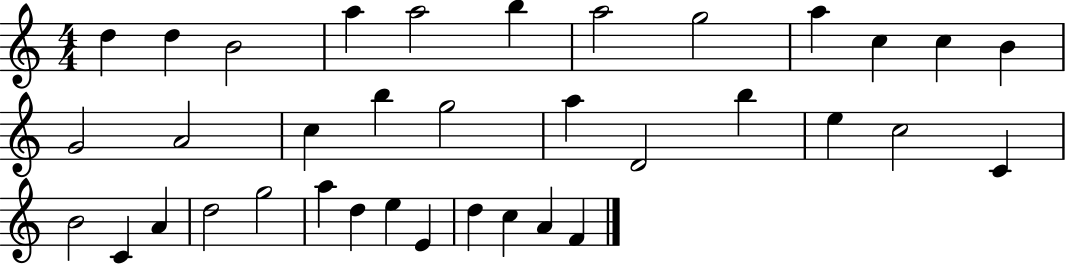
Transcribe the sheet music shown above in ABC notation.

X:1
T:
M:4/4
L:1/8
K:C
d2 d2 B4 | a2 a4 b2 | a4 g4 | a2 c2 c2 B2 |
G4 A4 | c2 b2 g4 | a2 D4 b2 | e2 c4 C2 |
B4 C2 A2 | d4 g4 | a2 d2 e2 E2 | d2 c2 A2 F2 |]